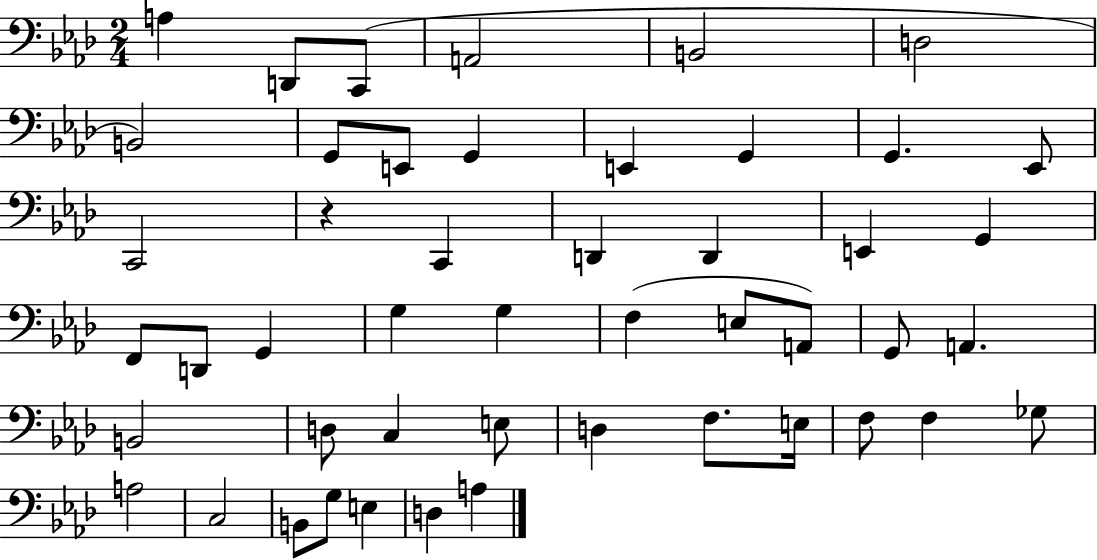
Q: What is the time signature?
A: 2/4